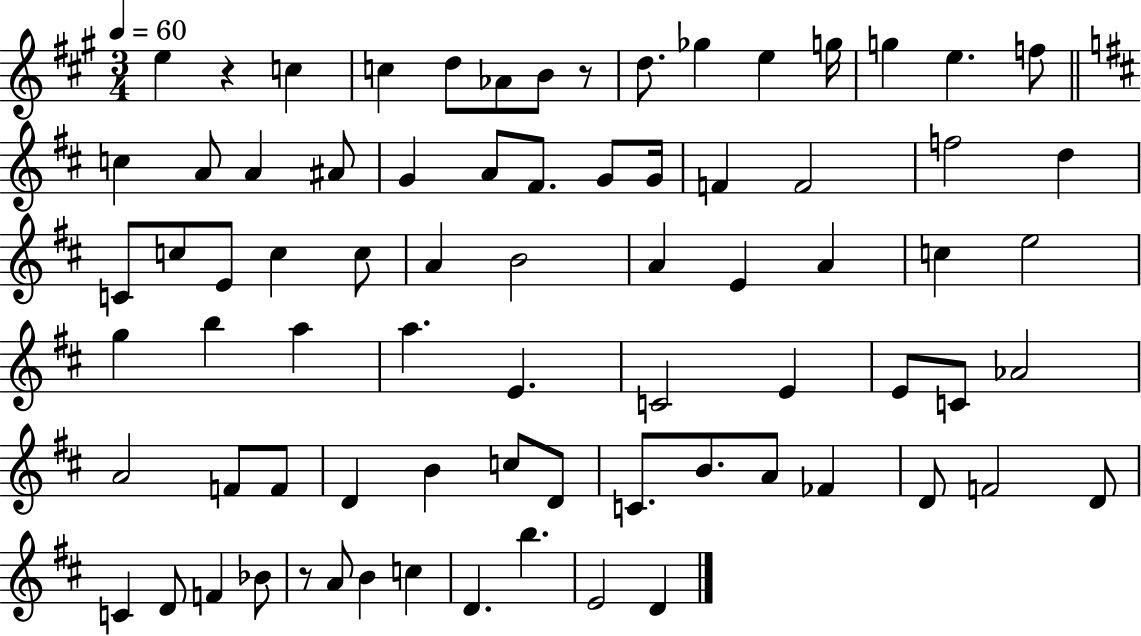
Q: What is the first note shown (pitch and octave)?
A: E5